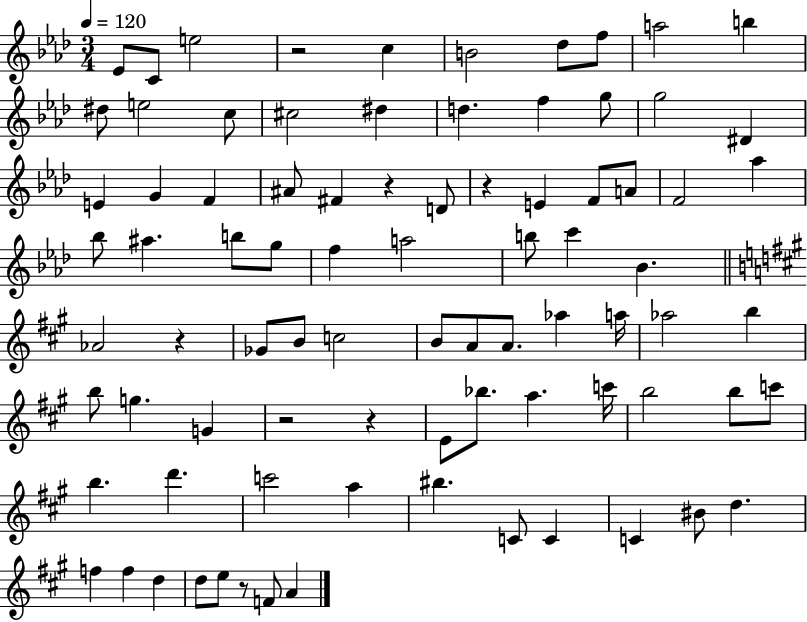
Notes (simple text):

Eb4/e C4/e E5/h R/h C5/q B4/h Db5/e F5/e A5/h B5/q D#5/e E5/h C5/e C#5/h D#5/q D5/q. F5/q G5/e G5/h D#4/q E4/q G4/q F4/q A#4/e F#4/q R/q D4/e R/q E4/q F4/e A4/e F4/h Ab5/q Bb5/e A#5/q. B5/e G5/e F5/q A5/h B5/e C6/q Bb4/q. Ab4/h R/q Gb4/e B4/e C5/h B4/e A4/e A4/e. Ab5/q A5/s Ab5/h B5/q B5/e G5/q. G4/q R/h R/q E4/e Bb5/e. A5/q. C6/s B5/h B5/e C6/e B5/q. D6/q. C6/h A5/q B#5/q. C4/e C4/q C4/q B#4/e D5/q. F5/q F5/q D5/q D5/e E5/e R/e F4/e A4/q